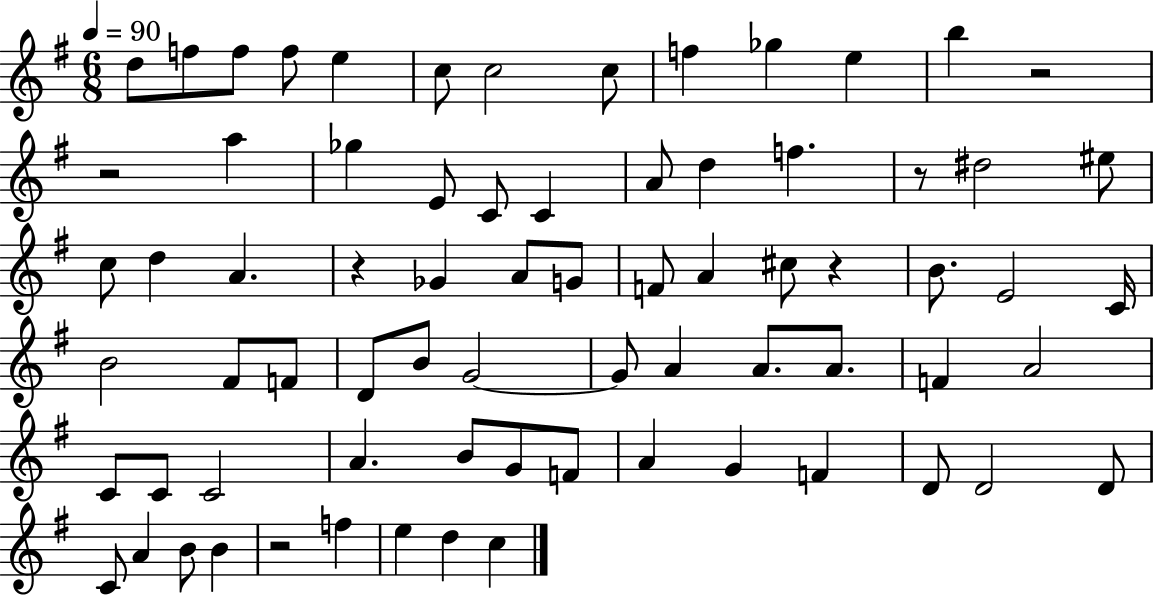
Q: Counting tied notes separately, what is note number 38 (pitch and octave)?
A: D4